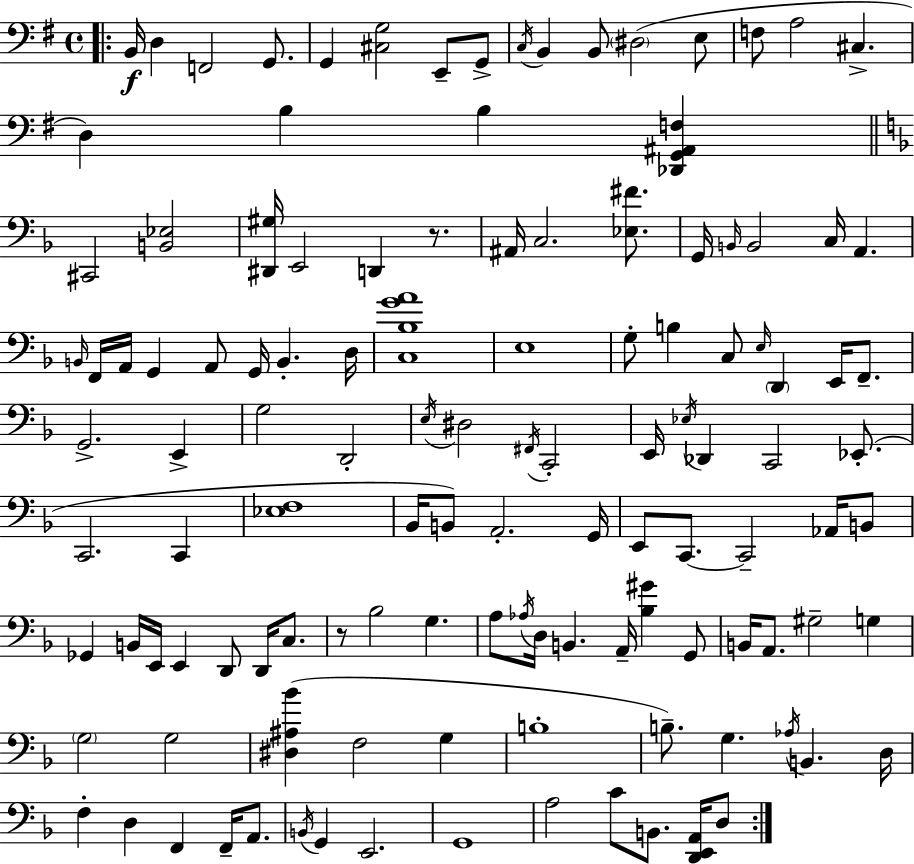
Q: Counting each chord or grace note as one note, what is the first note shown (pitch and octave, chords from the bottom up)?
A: B2